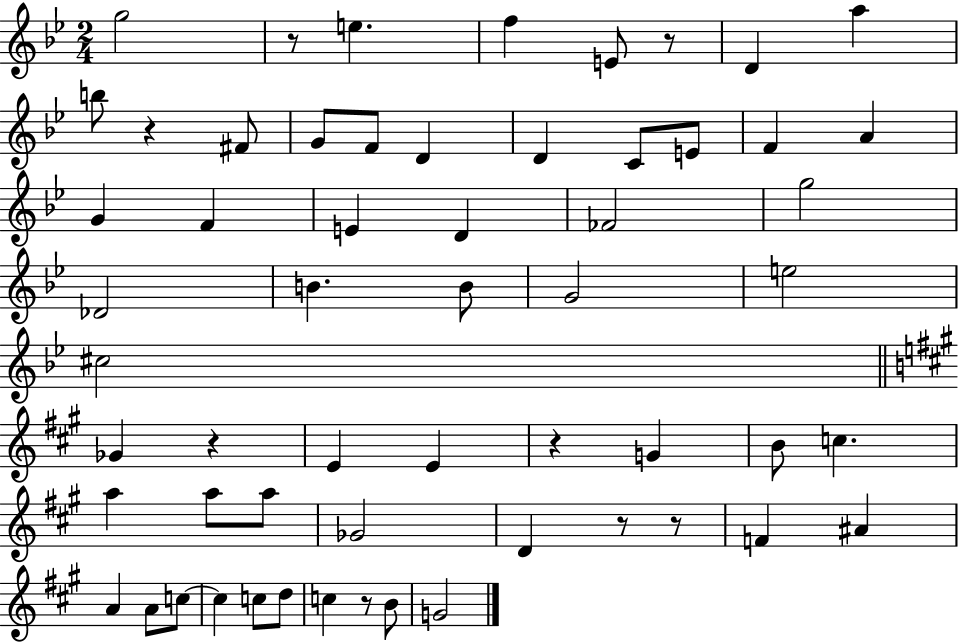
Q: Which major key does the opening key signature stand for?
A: Bb major